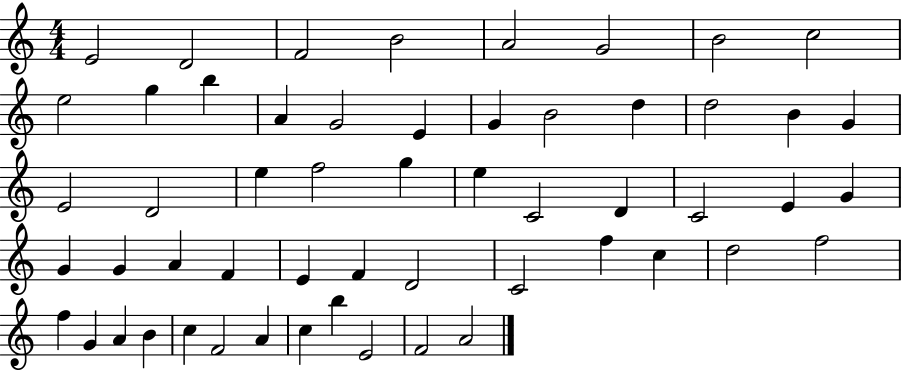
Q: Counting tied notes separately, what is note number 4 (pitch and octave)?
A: B4